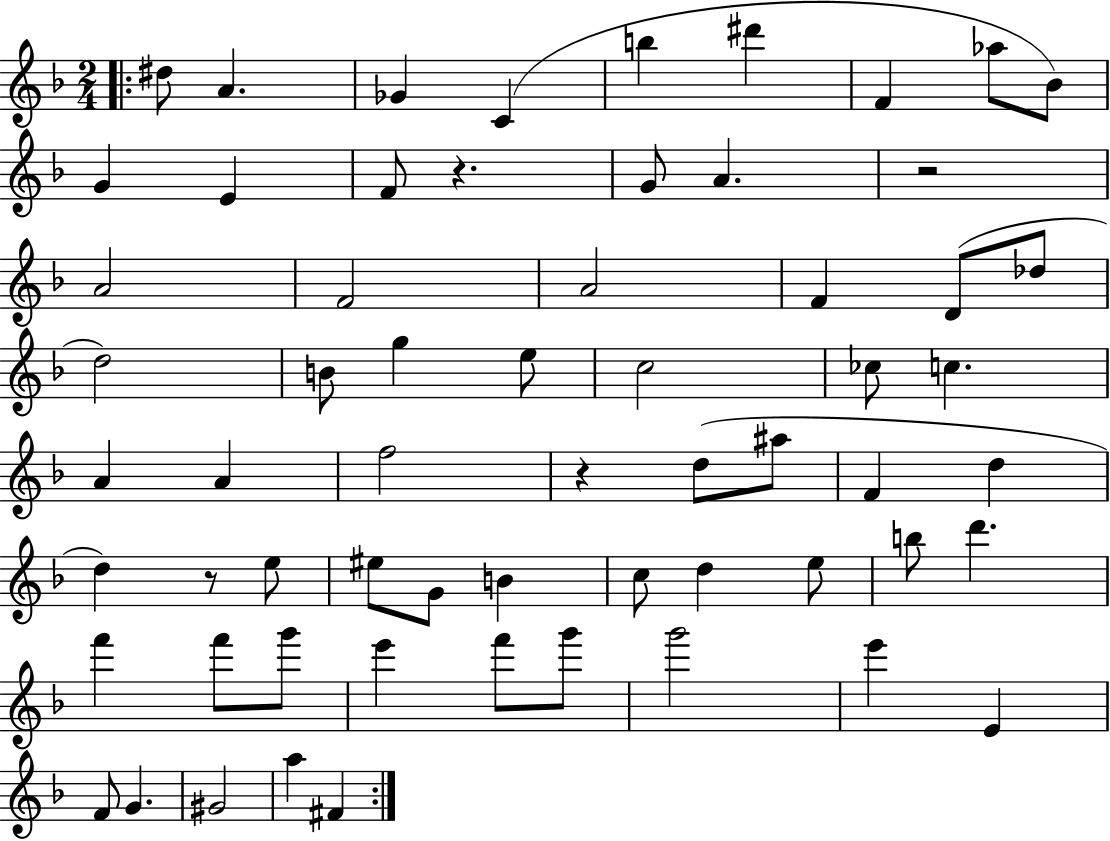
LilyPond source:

{
  \clef treble
  \numericTimeSignature
  \time 2/4
  \key f \major
  \repeat volta 2 { \bar ".|:" dis''8 a'4. | ges'4 c'4( | b''4 dis'''4 | f'4 aes''8 bes'8) | \break g'4 e'4 | f'8 r4. | g'8 a'4. | r2 | \break a'2 | f'2 | a'2 | f'4 d'8( des''8 | \break d''2) | b'8 g''4 e''8 | c''2 | ces''8 c''4. | \break a'4 a'4 | f''2 | r4 d''8( ais''8 | f'4 d''4 | \break d''4) r8 e''8 | eis''8 g'8 b'4 | c''8 d''4 e''8 | b''8 d'''4. | \break f'''4 f'''8 g'''8 | e'''4 f'''8 g'''8 | g'''2 | e'''4 e'4 | \break f'8 g'4. | gis'2 | a''4 fis'4 | }
}